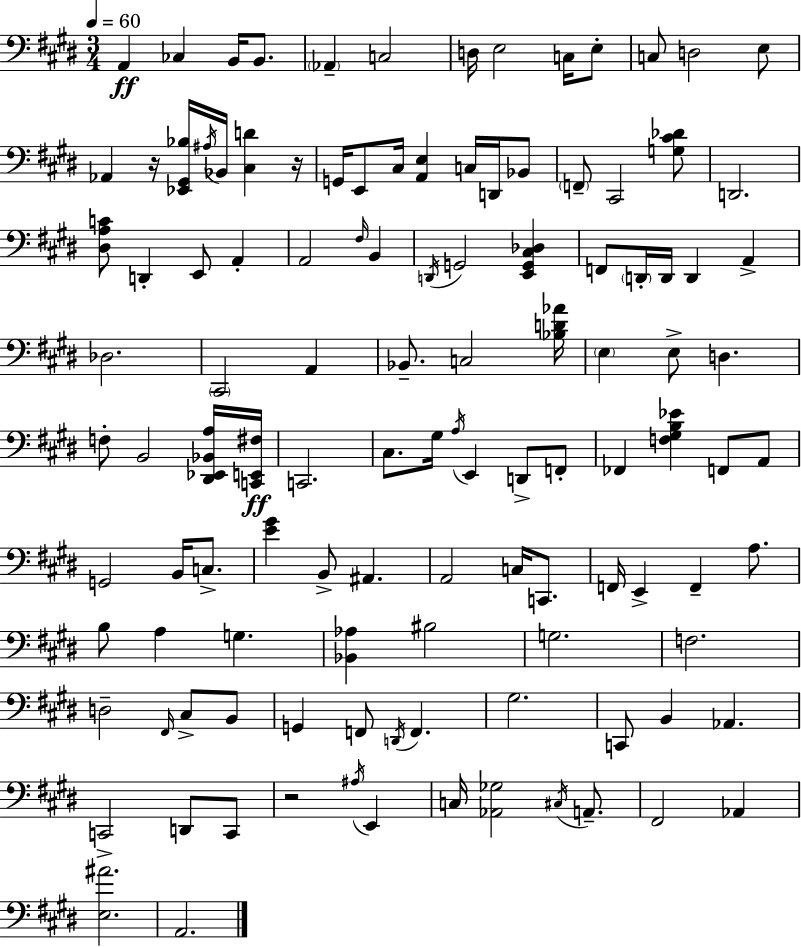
{
  \clef bass
  \numericTimeSignature
  \time 3/4
  \key e \major
  \tempo 4 = 60
  a,4\ff ces4 b,16 b,8. | \parenthesize aes,4-- c2 | d16 e2 c16 e8-. | c8 d2 e8 | \break aes,4 r16 <ees, gis, bes>16 \acciaccatura { ais16 } bes,16 <cis d'>4 r16 | g,16 e,8 cis16 <a, e>4 c16 d,16 bes,8 | \parenthesize f,8-- cis,2 <g cis' des'>8 | d,2. | \break <dis a c'>8 d,4-. e,8 a,4-. | a,2 \grace { fis16 } b,4 | \acciaccatura { d,16 } g,2 <e, g, cis des>4 | f,8 \parenthesize d,16-. d,16 d,4 a,4-> | \break des2. | \parenthesize cis,2 a,4 | bes,8.-- c2 <bes d' aes'>16 | \parenthesize e4 e8-> d4. | \break f8-. b,2 <dis, ees, bes, a>16 <c, e, fis>16\ff | c,2. | cis8. gis16 \acciaccatura { a16 } e,4 d,8-> f,8-. | fes,4 <f gis b ees'>4 f,8 a,8 | \break g,2 b,16 c8.-> | <e' gis'>4 b,8-> ais,4. | a,2 c16 c,8. | f,16 e,4-> f,4-- a8. | \break b8 a4 g4. | <bes, aes>4 bis2 | g2. | f2. | \break d2-- \grace { fis,16 } cis8-> b,8 | g,4 f,8 \acciaccatura { d,16 } f,4. | gis2. | c,8 b,4 aes,4. | \break c,2-> d,8 c,8 | r2 \acciaccatura { ais16 } e,4 | c16 <aes, ges>2 \acciaccatura { cis16 } a,8.-- | fis,2 aes,4 | \break <e ais'>2. | a,2. | \bar "|."
}